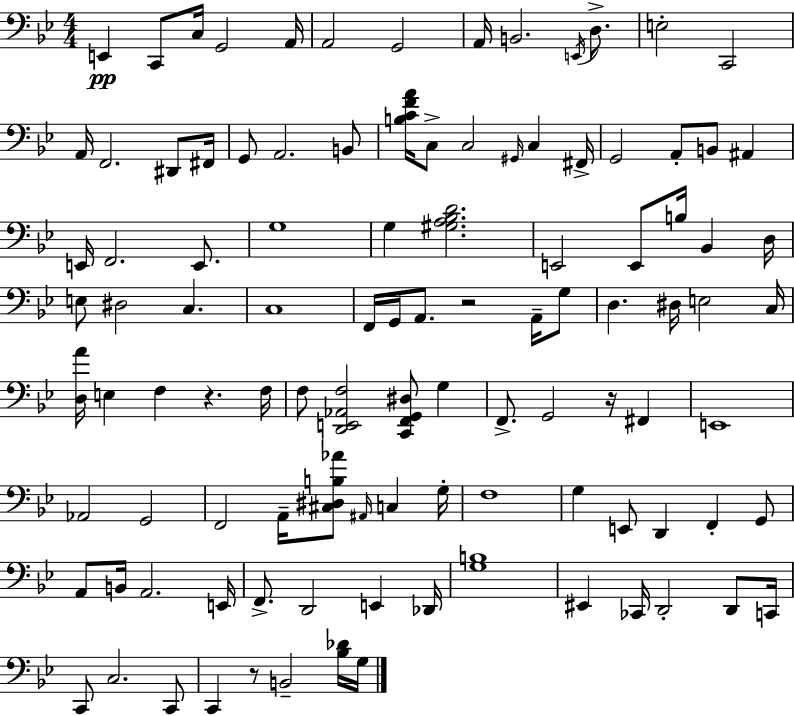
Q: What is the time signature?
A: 4/4